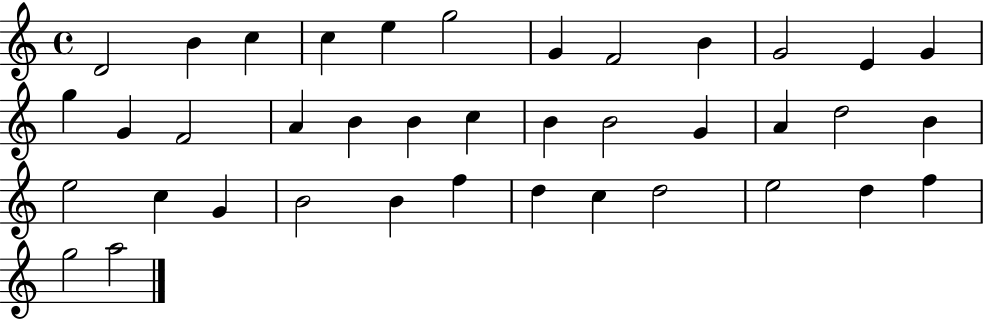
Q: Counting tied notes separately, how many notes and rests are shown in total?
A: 39